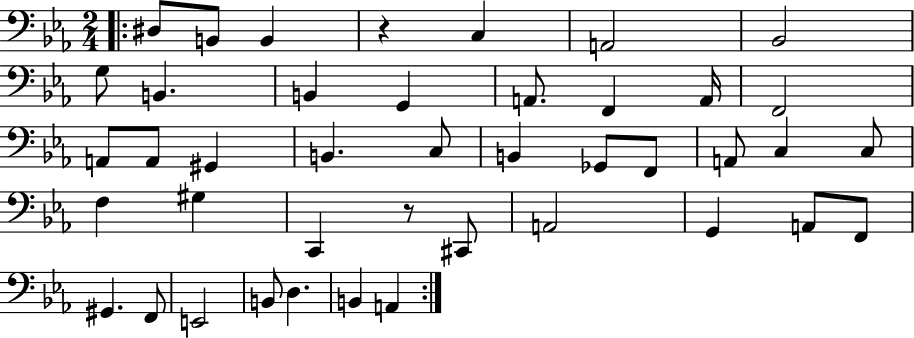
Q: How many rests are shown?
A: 2